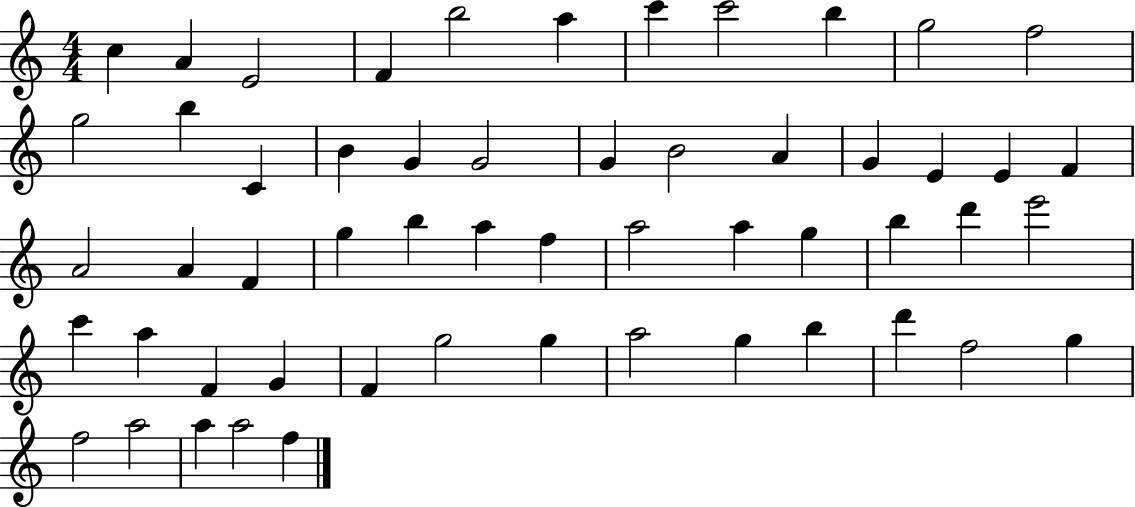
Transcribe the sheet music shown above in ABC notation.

X:1
T:
M:4/4
L:1/8
K:C
c2 A2 E4 | F2 b4 a2 | c'2 c'4 b2 | g4 f4 |
g4 b2 C2 | B2 G2 G4 | G2 B4 A2 | G2 E2 E2 F2 |
A4 A2 F2 | g2 b2 a2 f2 | a4 a2 g2 | b2 d'2 e'4 |
c'2 a2 F2 G2 | F2 g4 g2 | a4 g2 b2 | d'2 f4 g2 |
f4 a4 | a2 a4 f2 |]